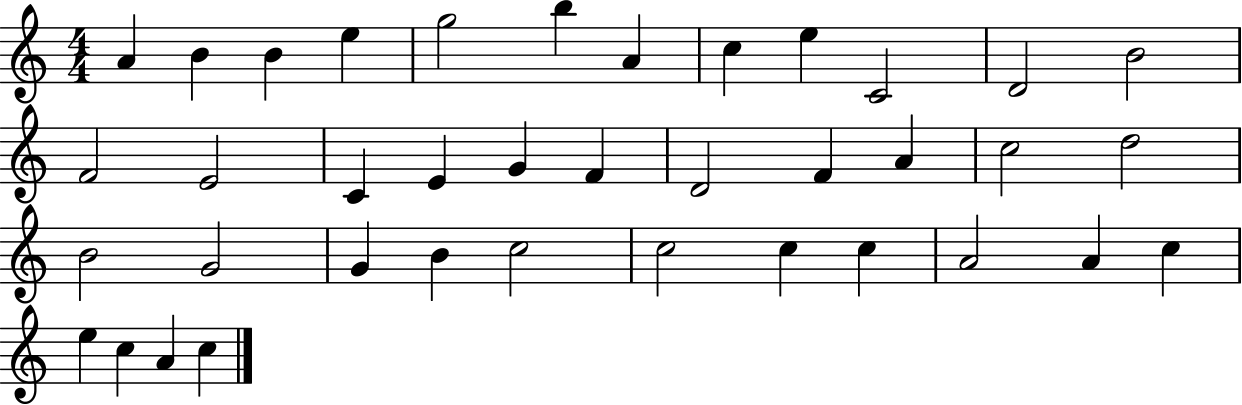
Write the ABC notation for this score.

X:1
T:
M:4/4
L:1/8
K:C
A2 B2 B2 e2 | g4 b2 A2 | c2 e2 C4 | D4 B4 |
F4 E4 | C2 E2 G2 F2 | D4 F2 A2 | c4 d4 |
B4 G4 | G2 B2 c4 | c4 c2 c2 | A4 A2 c2 |
e2 c2 A2 c2 |]